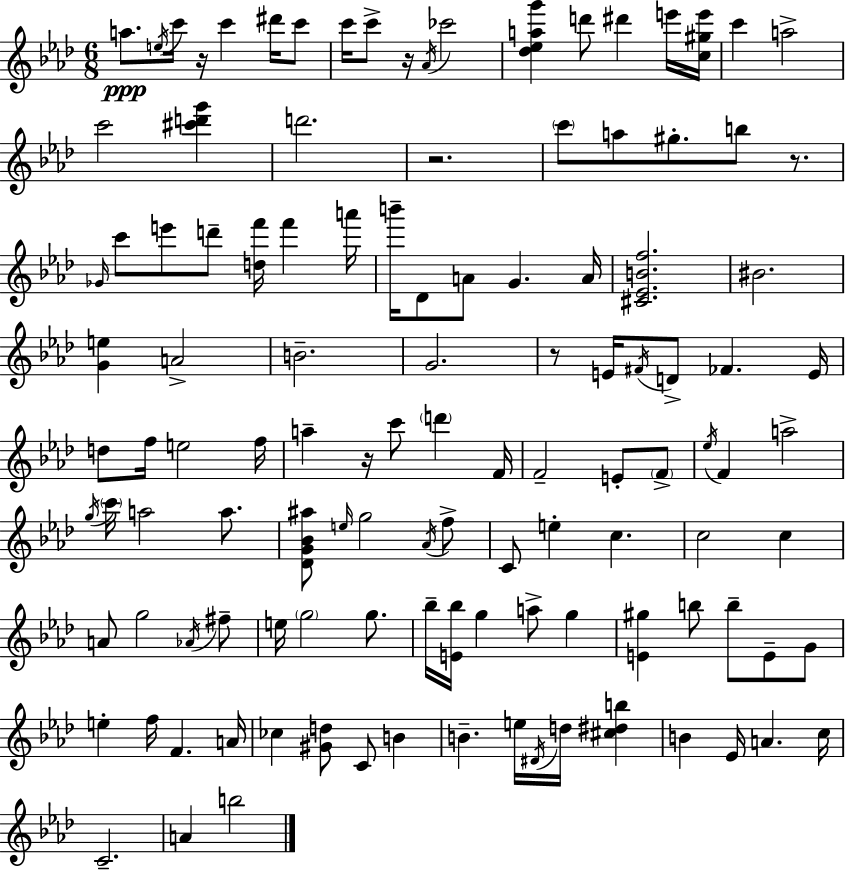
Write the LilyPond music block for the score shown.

{
  \clef treble
  \numericTimeSignature
  \time 6/8
  \key aes \major
  a''8.\ppp \acciaccatura { e''16 } c'''16 r16 c'''4 dis'''16 c'''8 | c'''16 c'''8-> r16 \acciaccatura { aes'16 } ces'''2 | <des'' ees'' a'' g'''>4 d'''8 dis'''4 e'''16 <c'' gis'' e'''>16 | c'''4 a''2-> | \break c'''2 <cis''' d''' g'''>4 | d'''2. | r2. | \parenthesize c'''8 a''8 gis''8.-. b''8 r8. | \break \grace { ges'16 } c'''8 e'''8 d'''8-- <d'' f'''>16 f'''4 a'''16 | b'''16-- des'8 a'8 g'4. a'16 | <cis' ees' b' f''>2. | bis'2. | \break <g' e''>4 a'2-> | b'2.-- | g'2. | r8 e'16 \acciaccatura { fis'16 } d'8-> fes'4. e'16 | \break d''8 f''16 e''2 f''16 | a''4-- r16 c'''8 \parenthesize d'''4 f'16 | f'2-- e'8-. \parenthesize f'8-> | \acciaccatura { ees''16 } f'4 a''2-> | \break \acciaccatura { g''16 } \parenthesize c'''16 a''2 a''8. | <des' g' bes' ais''>8 \grace { e''16 } g''2 \acciaccatura { aes'16 } f''8-> | c'8 e''4-. c''4. | c''2 c''4 | \break a'8 g''2 \acciaccatura { aes'16 } fis''8-- | e''16 \parenthesize g''2 g''8. | bes''16-- <e' bes''>16 g''4 a''8-> g''4 | <e' gis''>4 b''8 b''8-- e'8-- g'8 | \break e''4-. f''16 f'4. a'16 | ces''4 <gis' d''>8 c'8 b'4 | b'4.-- e''16 \acciaccatura { dis'16 } d''16 <cis'' dis'' b''>4 | b'4 ees'16 a'4. c''16 | \break c'2.-- | a'4 b''2 | \bar "|."
}